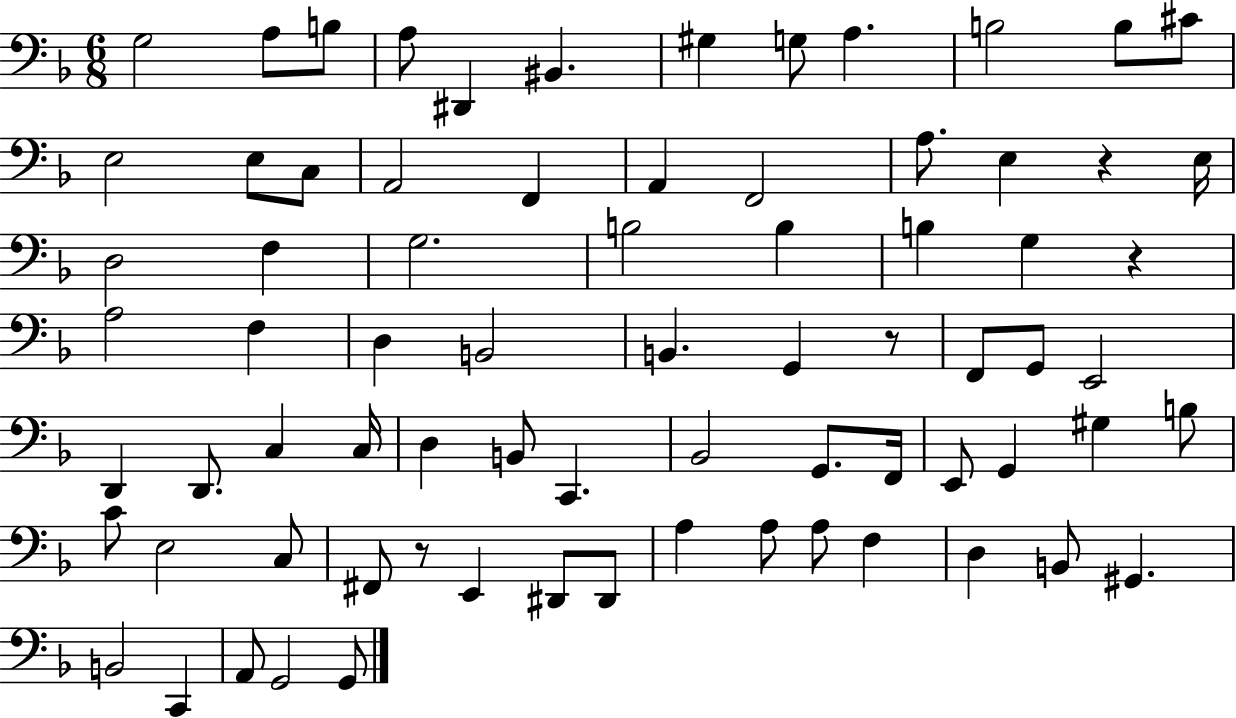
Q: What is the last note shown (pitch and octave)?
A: G2